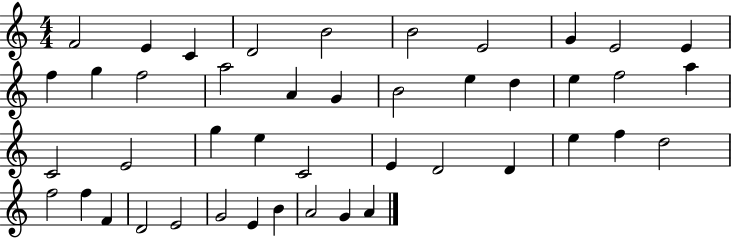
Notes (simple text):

F4/h E4/q C4/q D4/h B4/h B4/h E4/h G4/q E4/h E4/q F5/q G5/q F5/h A5/h A4/q G4/q B4/h E5/q D5/q E5/q F5/h A5/q C4/h E4/h G5/q E5/q C4/h E4/q D4/h D4/q E5/q F5/q D5/h F5/h F5/q F4/q D4/h E4/h G4/h E4/q B4/q A4/h G4/q A4/q